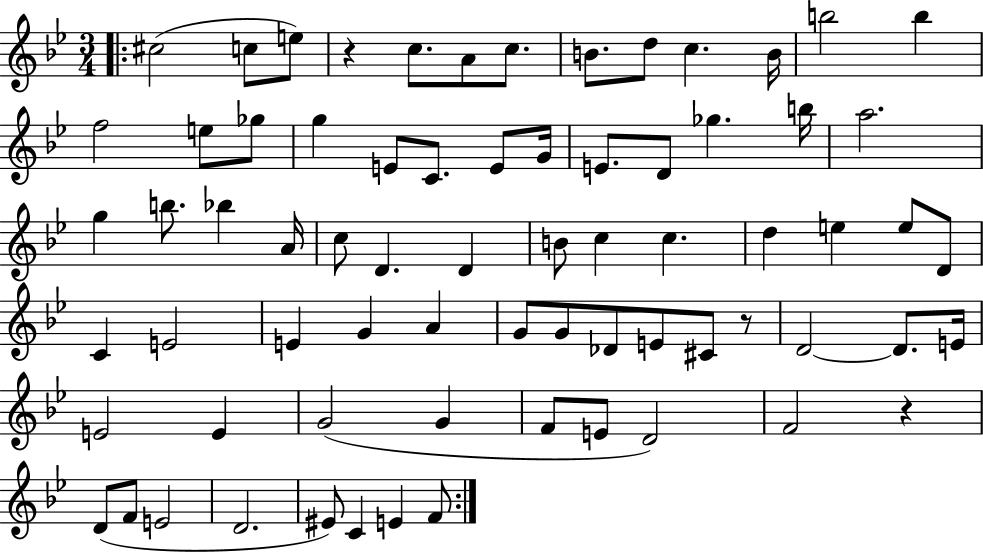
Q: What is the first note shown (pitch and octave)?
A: C#5